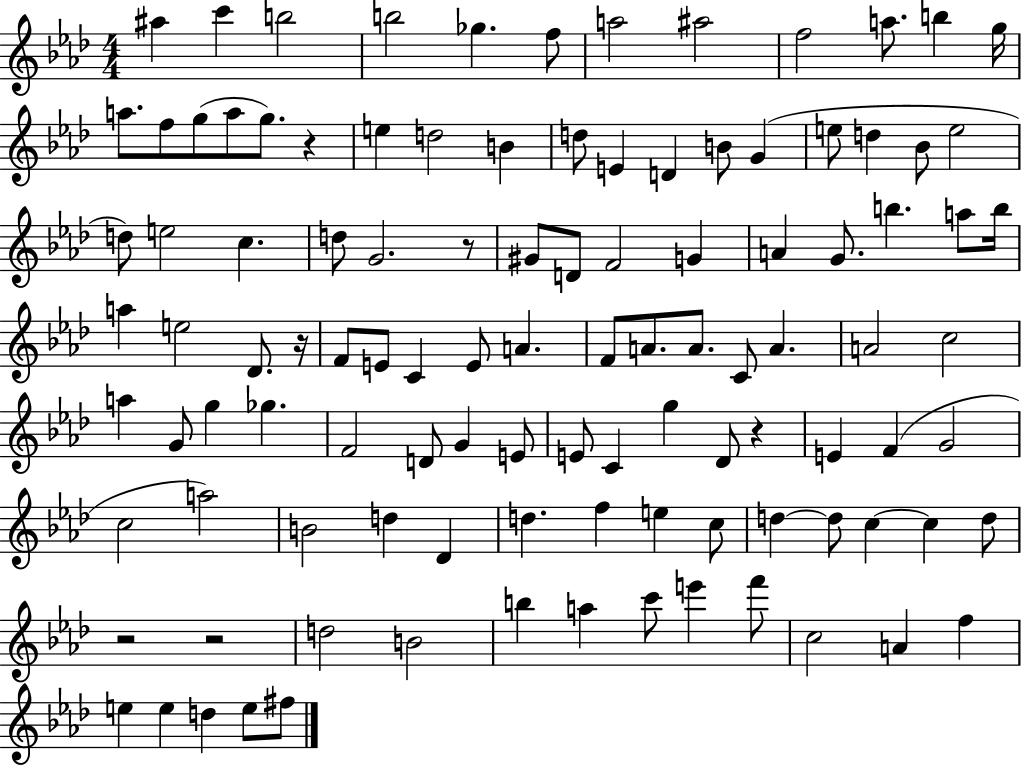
A#5/q C6/q B5/h B5/h Gb5/q. F5/e A5/h A#5/h F5/h A5/e. B5/q G5/s A5/e. F5/e G5/e A5/e G5/e. R/q E5/q D5/h B4/q D5/e E4/q D4/q B4/e G4/q E5/e D5/q Bb4/e E5/h D5/e E5/h C5/q. D5/e G4/h. R/e G#4/e D4/e F4/h G4/q A4/q G4/e. B5/q. A5/e B5/s A5/q E5/h Db4/e. R/s F4/e E4/e C4/q E4/e A4/q. F4/e A4/e. A4/e. C4/e A4/q. A4/h C5/h A5/q G4/e G5/q Gb5/q. F4/h D4/e G4/q E4/e E4/e C4/q G5/q Db4/e R/q E4/q F4/q G4/h C5/h A5/h B4/h D5/q Db4/q D5/q. F5/q E5/q C5/e D5/q D5/e C5/q C5/q D5/e R/h R/h D5/h B4/h B5/q A5/q C6/e E6/q F6/e C5/h A4/q F5/q E5/q E5/q D5/q E5/e F#5/e